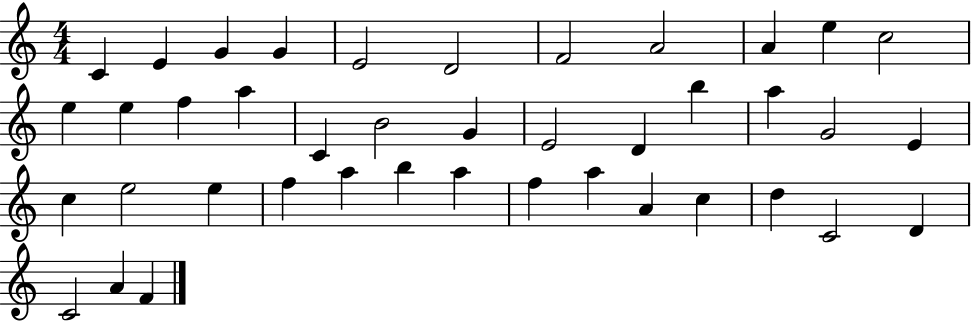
{
  \clef treble
  \numericTimeSignature
  \time 4/4
  \key c \major
  c'4 e'4 g'4 g'4 | e'2 d'2 | f'2 a'2 | a'4 e''4 c''2 | \break e''4 e''4 f''4 a''4 | c'4 b'2 g'4 | e'2 d'4 b''4 | a''4 g'2 e'4 | \break c''4 e''2 e''4 | f''4 a''4 b''4 a''4 | f''4 a''4 a'4 c''4 | d''4 c'2 d'4 | \break c'2 a'4 f'4 | \bar "|."
}